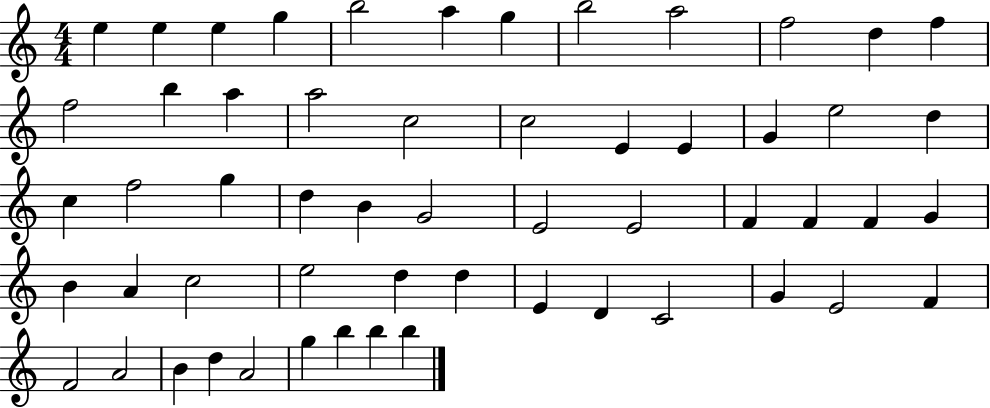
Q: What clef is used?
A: treble